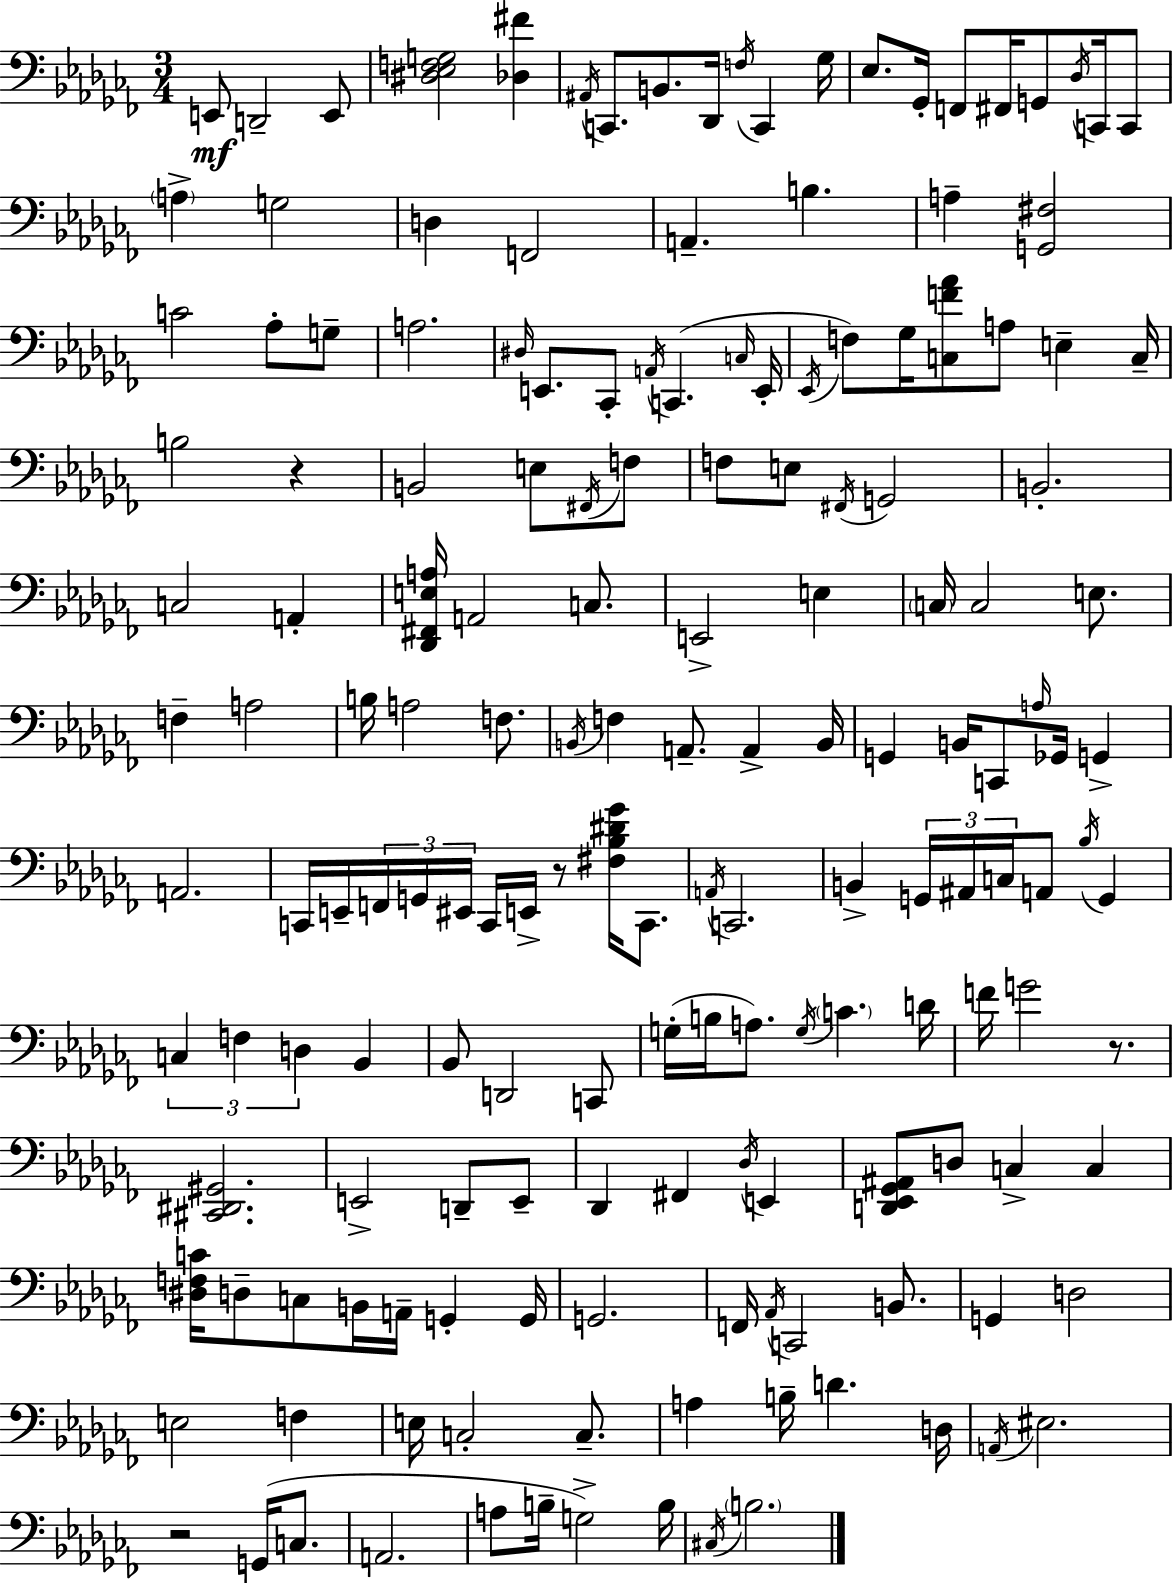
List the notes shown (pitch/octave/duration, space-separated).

E2/e D2/h E2/e [D#3,Eb3,F3,G3]/h [Db3,F#4]/q {A#2/s} C2/e. B2/e. Db2/s {F3/s} C2/q Gb3/s Eb3/e. Gb2/s F2/e F#2/s G2/e {Db3/s} C2/s C2/e A3/q G3/h D3/q F2/h A2/q. B3/q. A3/q [G2,F#3]/h C4/h Ab3/e G3/e A3/h. {D#3/s} E2/e. Cb2/e {A2/s} C2/q. {C3/s} E2/s {Eb2/s} F3/e Gb3/s [C3,F4,Ab4]/e A3/e E3/q C3/s B3/h R/q B2/h E3/e {F#2/s} F3/e F3/e E3/e {F#2/s} G2/h B2/h. C3/h A2/q [Db2,F#2,E3,A3]/s A2/h C3/e. E2/h E3/q C3/s C3/h E3/e. F3/q A3/h B3/s A3/h F3/e. {B2/s} F3/q A2/e. A2/q B2/s G2/q B2/s C2/e {A3/s} Gb2/s G2/q A2/h. C2/s E2/s 3(F2/s G2/s E#2/s) C2/s E2/s R/e [F#3,Bb3,D#4,Gb4]/s C2/e. {A2/s} C2/h. B2/q 3(G2/s A#2/s C3/s) A2/e {Bb3/s} G2/q 3(C3/q F3/q D3/q) Bb2/q Bb2/e D2/h C2/e G3/s B3/s A3/e. {G3/s} C4/q. D4/s F4/s G4/h R/e. [C#2,D#2,G#2]/h. E2/h D2/e E2/e Db2/q F#2/q {Db3/s} E2/q [D2,Eb2,Gb2,A#2]/e D3/e C3/q C3/q [D#3,F3,C4]/s D3/e C3/e B2/s A2/s G2/q G2/s G2/h. F2/s {Ab2/s} C2/h B2/e. G2/q D3/h E3/h F3/q E3/s C3/h C3/e. A3/q B3/s D4/q. D3/s {A2/s} E#3/h. R/h G2/s C3/e. A2/h. A3/e B3/s G3/h B3/s {C#3/s} B3/h.